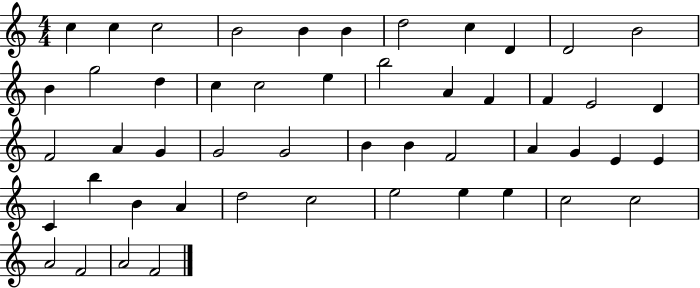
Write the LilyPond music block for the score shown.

{
  \clef treble
  \numericTimeSignature
  \time 4/4
  \key c \major
  c''4 c''4 c''2 | b'2 b'4 b'4 | d''2 c''4 d'4 | d'2 b'2 | \break b'4 g''2 d''4 | c''4 c''2 e''4 | b''2 a'4 f'4 | f'4 e'2 d'4 | \break f'2 a'4 g'4 | g'2 g'2 | b'4 b'4 f'2 | a'4 g'4 e'4 e'4 | \break c'4 b''4 b'4 a'4 | d''2 c''2 | e''2 e''4 e''4 | c''2 c''2 | \break a'2 f'2 | a'2 f'2 | \bar "|."
}